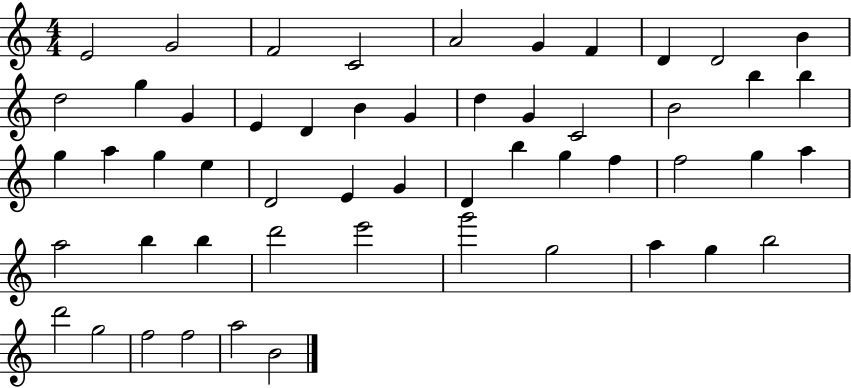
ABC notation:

X:1
T:
M:4/4
L:1/8
K:C
E4 G4 | F4 C4 | A4 G2 F2 | D2 D4 B2 |
d4 g2 G2 | E2 D2 B2 G2 | d2 G2 C4 | B4 b2 b2 |
g2 a2 g2 e2 | D4 E2 G2 | D2 b2 g2 f2 | f4 g2 a2 |
a4 b2 b2 | d'4 e'4 | g'4 g4 | a2 g2 b4 |
d'4 g4 | f4 f4 | a4 B4 |]